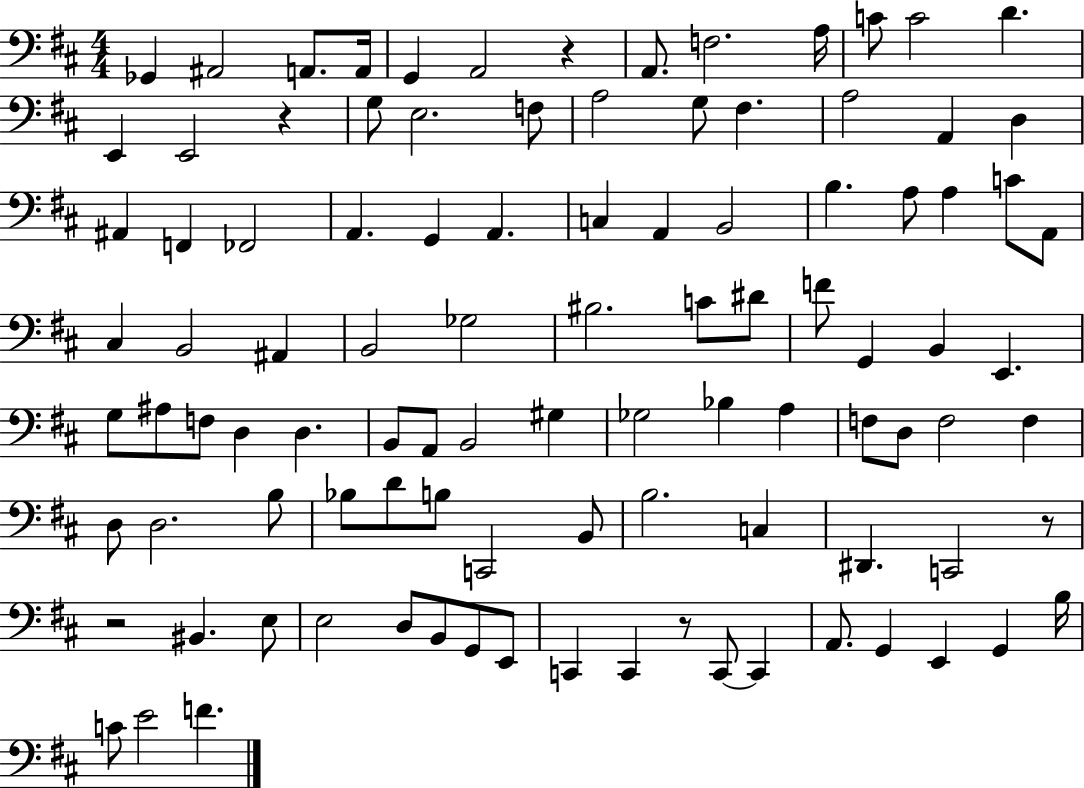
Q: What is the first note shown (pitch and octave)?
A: Gb2